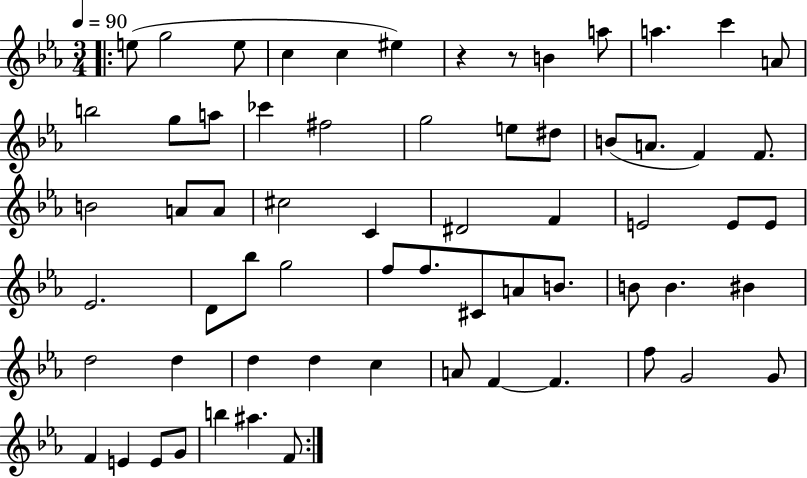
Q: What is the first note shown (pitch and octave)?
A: E5